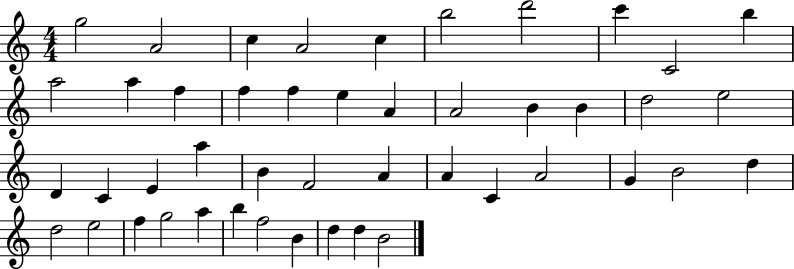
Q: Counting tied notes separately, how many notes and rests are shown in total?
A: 46